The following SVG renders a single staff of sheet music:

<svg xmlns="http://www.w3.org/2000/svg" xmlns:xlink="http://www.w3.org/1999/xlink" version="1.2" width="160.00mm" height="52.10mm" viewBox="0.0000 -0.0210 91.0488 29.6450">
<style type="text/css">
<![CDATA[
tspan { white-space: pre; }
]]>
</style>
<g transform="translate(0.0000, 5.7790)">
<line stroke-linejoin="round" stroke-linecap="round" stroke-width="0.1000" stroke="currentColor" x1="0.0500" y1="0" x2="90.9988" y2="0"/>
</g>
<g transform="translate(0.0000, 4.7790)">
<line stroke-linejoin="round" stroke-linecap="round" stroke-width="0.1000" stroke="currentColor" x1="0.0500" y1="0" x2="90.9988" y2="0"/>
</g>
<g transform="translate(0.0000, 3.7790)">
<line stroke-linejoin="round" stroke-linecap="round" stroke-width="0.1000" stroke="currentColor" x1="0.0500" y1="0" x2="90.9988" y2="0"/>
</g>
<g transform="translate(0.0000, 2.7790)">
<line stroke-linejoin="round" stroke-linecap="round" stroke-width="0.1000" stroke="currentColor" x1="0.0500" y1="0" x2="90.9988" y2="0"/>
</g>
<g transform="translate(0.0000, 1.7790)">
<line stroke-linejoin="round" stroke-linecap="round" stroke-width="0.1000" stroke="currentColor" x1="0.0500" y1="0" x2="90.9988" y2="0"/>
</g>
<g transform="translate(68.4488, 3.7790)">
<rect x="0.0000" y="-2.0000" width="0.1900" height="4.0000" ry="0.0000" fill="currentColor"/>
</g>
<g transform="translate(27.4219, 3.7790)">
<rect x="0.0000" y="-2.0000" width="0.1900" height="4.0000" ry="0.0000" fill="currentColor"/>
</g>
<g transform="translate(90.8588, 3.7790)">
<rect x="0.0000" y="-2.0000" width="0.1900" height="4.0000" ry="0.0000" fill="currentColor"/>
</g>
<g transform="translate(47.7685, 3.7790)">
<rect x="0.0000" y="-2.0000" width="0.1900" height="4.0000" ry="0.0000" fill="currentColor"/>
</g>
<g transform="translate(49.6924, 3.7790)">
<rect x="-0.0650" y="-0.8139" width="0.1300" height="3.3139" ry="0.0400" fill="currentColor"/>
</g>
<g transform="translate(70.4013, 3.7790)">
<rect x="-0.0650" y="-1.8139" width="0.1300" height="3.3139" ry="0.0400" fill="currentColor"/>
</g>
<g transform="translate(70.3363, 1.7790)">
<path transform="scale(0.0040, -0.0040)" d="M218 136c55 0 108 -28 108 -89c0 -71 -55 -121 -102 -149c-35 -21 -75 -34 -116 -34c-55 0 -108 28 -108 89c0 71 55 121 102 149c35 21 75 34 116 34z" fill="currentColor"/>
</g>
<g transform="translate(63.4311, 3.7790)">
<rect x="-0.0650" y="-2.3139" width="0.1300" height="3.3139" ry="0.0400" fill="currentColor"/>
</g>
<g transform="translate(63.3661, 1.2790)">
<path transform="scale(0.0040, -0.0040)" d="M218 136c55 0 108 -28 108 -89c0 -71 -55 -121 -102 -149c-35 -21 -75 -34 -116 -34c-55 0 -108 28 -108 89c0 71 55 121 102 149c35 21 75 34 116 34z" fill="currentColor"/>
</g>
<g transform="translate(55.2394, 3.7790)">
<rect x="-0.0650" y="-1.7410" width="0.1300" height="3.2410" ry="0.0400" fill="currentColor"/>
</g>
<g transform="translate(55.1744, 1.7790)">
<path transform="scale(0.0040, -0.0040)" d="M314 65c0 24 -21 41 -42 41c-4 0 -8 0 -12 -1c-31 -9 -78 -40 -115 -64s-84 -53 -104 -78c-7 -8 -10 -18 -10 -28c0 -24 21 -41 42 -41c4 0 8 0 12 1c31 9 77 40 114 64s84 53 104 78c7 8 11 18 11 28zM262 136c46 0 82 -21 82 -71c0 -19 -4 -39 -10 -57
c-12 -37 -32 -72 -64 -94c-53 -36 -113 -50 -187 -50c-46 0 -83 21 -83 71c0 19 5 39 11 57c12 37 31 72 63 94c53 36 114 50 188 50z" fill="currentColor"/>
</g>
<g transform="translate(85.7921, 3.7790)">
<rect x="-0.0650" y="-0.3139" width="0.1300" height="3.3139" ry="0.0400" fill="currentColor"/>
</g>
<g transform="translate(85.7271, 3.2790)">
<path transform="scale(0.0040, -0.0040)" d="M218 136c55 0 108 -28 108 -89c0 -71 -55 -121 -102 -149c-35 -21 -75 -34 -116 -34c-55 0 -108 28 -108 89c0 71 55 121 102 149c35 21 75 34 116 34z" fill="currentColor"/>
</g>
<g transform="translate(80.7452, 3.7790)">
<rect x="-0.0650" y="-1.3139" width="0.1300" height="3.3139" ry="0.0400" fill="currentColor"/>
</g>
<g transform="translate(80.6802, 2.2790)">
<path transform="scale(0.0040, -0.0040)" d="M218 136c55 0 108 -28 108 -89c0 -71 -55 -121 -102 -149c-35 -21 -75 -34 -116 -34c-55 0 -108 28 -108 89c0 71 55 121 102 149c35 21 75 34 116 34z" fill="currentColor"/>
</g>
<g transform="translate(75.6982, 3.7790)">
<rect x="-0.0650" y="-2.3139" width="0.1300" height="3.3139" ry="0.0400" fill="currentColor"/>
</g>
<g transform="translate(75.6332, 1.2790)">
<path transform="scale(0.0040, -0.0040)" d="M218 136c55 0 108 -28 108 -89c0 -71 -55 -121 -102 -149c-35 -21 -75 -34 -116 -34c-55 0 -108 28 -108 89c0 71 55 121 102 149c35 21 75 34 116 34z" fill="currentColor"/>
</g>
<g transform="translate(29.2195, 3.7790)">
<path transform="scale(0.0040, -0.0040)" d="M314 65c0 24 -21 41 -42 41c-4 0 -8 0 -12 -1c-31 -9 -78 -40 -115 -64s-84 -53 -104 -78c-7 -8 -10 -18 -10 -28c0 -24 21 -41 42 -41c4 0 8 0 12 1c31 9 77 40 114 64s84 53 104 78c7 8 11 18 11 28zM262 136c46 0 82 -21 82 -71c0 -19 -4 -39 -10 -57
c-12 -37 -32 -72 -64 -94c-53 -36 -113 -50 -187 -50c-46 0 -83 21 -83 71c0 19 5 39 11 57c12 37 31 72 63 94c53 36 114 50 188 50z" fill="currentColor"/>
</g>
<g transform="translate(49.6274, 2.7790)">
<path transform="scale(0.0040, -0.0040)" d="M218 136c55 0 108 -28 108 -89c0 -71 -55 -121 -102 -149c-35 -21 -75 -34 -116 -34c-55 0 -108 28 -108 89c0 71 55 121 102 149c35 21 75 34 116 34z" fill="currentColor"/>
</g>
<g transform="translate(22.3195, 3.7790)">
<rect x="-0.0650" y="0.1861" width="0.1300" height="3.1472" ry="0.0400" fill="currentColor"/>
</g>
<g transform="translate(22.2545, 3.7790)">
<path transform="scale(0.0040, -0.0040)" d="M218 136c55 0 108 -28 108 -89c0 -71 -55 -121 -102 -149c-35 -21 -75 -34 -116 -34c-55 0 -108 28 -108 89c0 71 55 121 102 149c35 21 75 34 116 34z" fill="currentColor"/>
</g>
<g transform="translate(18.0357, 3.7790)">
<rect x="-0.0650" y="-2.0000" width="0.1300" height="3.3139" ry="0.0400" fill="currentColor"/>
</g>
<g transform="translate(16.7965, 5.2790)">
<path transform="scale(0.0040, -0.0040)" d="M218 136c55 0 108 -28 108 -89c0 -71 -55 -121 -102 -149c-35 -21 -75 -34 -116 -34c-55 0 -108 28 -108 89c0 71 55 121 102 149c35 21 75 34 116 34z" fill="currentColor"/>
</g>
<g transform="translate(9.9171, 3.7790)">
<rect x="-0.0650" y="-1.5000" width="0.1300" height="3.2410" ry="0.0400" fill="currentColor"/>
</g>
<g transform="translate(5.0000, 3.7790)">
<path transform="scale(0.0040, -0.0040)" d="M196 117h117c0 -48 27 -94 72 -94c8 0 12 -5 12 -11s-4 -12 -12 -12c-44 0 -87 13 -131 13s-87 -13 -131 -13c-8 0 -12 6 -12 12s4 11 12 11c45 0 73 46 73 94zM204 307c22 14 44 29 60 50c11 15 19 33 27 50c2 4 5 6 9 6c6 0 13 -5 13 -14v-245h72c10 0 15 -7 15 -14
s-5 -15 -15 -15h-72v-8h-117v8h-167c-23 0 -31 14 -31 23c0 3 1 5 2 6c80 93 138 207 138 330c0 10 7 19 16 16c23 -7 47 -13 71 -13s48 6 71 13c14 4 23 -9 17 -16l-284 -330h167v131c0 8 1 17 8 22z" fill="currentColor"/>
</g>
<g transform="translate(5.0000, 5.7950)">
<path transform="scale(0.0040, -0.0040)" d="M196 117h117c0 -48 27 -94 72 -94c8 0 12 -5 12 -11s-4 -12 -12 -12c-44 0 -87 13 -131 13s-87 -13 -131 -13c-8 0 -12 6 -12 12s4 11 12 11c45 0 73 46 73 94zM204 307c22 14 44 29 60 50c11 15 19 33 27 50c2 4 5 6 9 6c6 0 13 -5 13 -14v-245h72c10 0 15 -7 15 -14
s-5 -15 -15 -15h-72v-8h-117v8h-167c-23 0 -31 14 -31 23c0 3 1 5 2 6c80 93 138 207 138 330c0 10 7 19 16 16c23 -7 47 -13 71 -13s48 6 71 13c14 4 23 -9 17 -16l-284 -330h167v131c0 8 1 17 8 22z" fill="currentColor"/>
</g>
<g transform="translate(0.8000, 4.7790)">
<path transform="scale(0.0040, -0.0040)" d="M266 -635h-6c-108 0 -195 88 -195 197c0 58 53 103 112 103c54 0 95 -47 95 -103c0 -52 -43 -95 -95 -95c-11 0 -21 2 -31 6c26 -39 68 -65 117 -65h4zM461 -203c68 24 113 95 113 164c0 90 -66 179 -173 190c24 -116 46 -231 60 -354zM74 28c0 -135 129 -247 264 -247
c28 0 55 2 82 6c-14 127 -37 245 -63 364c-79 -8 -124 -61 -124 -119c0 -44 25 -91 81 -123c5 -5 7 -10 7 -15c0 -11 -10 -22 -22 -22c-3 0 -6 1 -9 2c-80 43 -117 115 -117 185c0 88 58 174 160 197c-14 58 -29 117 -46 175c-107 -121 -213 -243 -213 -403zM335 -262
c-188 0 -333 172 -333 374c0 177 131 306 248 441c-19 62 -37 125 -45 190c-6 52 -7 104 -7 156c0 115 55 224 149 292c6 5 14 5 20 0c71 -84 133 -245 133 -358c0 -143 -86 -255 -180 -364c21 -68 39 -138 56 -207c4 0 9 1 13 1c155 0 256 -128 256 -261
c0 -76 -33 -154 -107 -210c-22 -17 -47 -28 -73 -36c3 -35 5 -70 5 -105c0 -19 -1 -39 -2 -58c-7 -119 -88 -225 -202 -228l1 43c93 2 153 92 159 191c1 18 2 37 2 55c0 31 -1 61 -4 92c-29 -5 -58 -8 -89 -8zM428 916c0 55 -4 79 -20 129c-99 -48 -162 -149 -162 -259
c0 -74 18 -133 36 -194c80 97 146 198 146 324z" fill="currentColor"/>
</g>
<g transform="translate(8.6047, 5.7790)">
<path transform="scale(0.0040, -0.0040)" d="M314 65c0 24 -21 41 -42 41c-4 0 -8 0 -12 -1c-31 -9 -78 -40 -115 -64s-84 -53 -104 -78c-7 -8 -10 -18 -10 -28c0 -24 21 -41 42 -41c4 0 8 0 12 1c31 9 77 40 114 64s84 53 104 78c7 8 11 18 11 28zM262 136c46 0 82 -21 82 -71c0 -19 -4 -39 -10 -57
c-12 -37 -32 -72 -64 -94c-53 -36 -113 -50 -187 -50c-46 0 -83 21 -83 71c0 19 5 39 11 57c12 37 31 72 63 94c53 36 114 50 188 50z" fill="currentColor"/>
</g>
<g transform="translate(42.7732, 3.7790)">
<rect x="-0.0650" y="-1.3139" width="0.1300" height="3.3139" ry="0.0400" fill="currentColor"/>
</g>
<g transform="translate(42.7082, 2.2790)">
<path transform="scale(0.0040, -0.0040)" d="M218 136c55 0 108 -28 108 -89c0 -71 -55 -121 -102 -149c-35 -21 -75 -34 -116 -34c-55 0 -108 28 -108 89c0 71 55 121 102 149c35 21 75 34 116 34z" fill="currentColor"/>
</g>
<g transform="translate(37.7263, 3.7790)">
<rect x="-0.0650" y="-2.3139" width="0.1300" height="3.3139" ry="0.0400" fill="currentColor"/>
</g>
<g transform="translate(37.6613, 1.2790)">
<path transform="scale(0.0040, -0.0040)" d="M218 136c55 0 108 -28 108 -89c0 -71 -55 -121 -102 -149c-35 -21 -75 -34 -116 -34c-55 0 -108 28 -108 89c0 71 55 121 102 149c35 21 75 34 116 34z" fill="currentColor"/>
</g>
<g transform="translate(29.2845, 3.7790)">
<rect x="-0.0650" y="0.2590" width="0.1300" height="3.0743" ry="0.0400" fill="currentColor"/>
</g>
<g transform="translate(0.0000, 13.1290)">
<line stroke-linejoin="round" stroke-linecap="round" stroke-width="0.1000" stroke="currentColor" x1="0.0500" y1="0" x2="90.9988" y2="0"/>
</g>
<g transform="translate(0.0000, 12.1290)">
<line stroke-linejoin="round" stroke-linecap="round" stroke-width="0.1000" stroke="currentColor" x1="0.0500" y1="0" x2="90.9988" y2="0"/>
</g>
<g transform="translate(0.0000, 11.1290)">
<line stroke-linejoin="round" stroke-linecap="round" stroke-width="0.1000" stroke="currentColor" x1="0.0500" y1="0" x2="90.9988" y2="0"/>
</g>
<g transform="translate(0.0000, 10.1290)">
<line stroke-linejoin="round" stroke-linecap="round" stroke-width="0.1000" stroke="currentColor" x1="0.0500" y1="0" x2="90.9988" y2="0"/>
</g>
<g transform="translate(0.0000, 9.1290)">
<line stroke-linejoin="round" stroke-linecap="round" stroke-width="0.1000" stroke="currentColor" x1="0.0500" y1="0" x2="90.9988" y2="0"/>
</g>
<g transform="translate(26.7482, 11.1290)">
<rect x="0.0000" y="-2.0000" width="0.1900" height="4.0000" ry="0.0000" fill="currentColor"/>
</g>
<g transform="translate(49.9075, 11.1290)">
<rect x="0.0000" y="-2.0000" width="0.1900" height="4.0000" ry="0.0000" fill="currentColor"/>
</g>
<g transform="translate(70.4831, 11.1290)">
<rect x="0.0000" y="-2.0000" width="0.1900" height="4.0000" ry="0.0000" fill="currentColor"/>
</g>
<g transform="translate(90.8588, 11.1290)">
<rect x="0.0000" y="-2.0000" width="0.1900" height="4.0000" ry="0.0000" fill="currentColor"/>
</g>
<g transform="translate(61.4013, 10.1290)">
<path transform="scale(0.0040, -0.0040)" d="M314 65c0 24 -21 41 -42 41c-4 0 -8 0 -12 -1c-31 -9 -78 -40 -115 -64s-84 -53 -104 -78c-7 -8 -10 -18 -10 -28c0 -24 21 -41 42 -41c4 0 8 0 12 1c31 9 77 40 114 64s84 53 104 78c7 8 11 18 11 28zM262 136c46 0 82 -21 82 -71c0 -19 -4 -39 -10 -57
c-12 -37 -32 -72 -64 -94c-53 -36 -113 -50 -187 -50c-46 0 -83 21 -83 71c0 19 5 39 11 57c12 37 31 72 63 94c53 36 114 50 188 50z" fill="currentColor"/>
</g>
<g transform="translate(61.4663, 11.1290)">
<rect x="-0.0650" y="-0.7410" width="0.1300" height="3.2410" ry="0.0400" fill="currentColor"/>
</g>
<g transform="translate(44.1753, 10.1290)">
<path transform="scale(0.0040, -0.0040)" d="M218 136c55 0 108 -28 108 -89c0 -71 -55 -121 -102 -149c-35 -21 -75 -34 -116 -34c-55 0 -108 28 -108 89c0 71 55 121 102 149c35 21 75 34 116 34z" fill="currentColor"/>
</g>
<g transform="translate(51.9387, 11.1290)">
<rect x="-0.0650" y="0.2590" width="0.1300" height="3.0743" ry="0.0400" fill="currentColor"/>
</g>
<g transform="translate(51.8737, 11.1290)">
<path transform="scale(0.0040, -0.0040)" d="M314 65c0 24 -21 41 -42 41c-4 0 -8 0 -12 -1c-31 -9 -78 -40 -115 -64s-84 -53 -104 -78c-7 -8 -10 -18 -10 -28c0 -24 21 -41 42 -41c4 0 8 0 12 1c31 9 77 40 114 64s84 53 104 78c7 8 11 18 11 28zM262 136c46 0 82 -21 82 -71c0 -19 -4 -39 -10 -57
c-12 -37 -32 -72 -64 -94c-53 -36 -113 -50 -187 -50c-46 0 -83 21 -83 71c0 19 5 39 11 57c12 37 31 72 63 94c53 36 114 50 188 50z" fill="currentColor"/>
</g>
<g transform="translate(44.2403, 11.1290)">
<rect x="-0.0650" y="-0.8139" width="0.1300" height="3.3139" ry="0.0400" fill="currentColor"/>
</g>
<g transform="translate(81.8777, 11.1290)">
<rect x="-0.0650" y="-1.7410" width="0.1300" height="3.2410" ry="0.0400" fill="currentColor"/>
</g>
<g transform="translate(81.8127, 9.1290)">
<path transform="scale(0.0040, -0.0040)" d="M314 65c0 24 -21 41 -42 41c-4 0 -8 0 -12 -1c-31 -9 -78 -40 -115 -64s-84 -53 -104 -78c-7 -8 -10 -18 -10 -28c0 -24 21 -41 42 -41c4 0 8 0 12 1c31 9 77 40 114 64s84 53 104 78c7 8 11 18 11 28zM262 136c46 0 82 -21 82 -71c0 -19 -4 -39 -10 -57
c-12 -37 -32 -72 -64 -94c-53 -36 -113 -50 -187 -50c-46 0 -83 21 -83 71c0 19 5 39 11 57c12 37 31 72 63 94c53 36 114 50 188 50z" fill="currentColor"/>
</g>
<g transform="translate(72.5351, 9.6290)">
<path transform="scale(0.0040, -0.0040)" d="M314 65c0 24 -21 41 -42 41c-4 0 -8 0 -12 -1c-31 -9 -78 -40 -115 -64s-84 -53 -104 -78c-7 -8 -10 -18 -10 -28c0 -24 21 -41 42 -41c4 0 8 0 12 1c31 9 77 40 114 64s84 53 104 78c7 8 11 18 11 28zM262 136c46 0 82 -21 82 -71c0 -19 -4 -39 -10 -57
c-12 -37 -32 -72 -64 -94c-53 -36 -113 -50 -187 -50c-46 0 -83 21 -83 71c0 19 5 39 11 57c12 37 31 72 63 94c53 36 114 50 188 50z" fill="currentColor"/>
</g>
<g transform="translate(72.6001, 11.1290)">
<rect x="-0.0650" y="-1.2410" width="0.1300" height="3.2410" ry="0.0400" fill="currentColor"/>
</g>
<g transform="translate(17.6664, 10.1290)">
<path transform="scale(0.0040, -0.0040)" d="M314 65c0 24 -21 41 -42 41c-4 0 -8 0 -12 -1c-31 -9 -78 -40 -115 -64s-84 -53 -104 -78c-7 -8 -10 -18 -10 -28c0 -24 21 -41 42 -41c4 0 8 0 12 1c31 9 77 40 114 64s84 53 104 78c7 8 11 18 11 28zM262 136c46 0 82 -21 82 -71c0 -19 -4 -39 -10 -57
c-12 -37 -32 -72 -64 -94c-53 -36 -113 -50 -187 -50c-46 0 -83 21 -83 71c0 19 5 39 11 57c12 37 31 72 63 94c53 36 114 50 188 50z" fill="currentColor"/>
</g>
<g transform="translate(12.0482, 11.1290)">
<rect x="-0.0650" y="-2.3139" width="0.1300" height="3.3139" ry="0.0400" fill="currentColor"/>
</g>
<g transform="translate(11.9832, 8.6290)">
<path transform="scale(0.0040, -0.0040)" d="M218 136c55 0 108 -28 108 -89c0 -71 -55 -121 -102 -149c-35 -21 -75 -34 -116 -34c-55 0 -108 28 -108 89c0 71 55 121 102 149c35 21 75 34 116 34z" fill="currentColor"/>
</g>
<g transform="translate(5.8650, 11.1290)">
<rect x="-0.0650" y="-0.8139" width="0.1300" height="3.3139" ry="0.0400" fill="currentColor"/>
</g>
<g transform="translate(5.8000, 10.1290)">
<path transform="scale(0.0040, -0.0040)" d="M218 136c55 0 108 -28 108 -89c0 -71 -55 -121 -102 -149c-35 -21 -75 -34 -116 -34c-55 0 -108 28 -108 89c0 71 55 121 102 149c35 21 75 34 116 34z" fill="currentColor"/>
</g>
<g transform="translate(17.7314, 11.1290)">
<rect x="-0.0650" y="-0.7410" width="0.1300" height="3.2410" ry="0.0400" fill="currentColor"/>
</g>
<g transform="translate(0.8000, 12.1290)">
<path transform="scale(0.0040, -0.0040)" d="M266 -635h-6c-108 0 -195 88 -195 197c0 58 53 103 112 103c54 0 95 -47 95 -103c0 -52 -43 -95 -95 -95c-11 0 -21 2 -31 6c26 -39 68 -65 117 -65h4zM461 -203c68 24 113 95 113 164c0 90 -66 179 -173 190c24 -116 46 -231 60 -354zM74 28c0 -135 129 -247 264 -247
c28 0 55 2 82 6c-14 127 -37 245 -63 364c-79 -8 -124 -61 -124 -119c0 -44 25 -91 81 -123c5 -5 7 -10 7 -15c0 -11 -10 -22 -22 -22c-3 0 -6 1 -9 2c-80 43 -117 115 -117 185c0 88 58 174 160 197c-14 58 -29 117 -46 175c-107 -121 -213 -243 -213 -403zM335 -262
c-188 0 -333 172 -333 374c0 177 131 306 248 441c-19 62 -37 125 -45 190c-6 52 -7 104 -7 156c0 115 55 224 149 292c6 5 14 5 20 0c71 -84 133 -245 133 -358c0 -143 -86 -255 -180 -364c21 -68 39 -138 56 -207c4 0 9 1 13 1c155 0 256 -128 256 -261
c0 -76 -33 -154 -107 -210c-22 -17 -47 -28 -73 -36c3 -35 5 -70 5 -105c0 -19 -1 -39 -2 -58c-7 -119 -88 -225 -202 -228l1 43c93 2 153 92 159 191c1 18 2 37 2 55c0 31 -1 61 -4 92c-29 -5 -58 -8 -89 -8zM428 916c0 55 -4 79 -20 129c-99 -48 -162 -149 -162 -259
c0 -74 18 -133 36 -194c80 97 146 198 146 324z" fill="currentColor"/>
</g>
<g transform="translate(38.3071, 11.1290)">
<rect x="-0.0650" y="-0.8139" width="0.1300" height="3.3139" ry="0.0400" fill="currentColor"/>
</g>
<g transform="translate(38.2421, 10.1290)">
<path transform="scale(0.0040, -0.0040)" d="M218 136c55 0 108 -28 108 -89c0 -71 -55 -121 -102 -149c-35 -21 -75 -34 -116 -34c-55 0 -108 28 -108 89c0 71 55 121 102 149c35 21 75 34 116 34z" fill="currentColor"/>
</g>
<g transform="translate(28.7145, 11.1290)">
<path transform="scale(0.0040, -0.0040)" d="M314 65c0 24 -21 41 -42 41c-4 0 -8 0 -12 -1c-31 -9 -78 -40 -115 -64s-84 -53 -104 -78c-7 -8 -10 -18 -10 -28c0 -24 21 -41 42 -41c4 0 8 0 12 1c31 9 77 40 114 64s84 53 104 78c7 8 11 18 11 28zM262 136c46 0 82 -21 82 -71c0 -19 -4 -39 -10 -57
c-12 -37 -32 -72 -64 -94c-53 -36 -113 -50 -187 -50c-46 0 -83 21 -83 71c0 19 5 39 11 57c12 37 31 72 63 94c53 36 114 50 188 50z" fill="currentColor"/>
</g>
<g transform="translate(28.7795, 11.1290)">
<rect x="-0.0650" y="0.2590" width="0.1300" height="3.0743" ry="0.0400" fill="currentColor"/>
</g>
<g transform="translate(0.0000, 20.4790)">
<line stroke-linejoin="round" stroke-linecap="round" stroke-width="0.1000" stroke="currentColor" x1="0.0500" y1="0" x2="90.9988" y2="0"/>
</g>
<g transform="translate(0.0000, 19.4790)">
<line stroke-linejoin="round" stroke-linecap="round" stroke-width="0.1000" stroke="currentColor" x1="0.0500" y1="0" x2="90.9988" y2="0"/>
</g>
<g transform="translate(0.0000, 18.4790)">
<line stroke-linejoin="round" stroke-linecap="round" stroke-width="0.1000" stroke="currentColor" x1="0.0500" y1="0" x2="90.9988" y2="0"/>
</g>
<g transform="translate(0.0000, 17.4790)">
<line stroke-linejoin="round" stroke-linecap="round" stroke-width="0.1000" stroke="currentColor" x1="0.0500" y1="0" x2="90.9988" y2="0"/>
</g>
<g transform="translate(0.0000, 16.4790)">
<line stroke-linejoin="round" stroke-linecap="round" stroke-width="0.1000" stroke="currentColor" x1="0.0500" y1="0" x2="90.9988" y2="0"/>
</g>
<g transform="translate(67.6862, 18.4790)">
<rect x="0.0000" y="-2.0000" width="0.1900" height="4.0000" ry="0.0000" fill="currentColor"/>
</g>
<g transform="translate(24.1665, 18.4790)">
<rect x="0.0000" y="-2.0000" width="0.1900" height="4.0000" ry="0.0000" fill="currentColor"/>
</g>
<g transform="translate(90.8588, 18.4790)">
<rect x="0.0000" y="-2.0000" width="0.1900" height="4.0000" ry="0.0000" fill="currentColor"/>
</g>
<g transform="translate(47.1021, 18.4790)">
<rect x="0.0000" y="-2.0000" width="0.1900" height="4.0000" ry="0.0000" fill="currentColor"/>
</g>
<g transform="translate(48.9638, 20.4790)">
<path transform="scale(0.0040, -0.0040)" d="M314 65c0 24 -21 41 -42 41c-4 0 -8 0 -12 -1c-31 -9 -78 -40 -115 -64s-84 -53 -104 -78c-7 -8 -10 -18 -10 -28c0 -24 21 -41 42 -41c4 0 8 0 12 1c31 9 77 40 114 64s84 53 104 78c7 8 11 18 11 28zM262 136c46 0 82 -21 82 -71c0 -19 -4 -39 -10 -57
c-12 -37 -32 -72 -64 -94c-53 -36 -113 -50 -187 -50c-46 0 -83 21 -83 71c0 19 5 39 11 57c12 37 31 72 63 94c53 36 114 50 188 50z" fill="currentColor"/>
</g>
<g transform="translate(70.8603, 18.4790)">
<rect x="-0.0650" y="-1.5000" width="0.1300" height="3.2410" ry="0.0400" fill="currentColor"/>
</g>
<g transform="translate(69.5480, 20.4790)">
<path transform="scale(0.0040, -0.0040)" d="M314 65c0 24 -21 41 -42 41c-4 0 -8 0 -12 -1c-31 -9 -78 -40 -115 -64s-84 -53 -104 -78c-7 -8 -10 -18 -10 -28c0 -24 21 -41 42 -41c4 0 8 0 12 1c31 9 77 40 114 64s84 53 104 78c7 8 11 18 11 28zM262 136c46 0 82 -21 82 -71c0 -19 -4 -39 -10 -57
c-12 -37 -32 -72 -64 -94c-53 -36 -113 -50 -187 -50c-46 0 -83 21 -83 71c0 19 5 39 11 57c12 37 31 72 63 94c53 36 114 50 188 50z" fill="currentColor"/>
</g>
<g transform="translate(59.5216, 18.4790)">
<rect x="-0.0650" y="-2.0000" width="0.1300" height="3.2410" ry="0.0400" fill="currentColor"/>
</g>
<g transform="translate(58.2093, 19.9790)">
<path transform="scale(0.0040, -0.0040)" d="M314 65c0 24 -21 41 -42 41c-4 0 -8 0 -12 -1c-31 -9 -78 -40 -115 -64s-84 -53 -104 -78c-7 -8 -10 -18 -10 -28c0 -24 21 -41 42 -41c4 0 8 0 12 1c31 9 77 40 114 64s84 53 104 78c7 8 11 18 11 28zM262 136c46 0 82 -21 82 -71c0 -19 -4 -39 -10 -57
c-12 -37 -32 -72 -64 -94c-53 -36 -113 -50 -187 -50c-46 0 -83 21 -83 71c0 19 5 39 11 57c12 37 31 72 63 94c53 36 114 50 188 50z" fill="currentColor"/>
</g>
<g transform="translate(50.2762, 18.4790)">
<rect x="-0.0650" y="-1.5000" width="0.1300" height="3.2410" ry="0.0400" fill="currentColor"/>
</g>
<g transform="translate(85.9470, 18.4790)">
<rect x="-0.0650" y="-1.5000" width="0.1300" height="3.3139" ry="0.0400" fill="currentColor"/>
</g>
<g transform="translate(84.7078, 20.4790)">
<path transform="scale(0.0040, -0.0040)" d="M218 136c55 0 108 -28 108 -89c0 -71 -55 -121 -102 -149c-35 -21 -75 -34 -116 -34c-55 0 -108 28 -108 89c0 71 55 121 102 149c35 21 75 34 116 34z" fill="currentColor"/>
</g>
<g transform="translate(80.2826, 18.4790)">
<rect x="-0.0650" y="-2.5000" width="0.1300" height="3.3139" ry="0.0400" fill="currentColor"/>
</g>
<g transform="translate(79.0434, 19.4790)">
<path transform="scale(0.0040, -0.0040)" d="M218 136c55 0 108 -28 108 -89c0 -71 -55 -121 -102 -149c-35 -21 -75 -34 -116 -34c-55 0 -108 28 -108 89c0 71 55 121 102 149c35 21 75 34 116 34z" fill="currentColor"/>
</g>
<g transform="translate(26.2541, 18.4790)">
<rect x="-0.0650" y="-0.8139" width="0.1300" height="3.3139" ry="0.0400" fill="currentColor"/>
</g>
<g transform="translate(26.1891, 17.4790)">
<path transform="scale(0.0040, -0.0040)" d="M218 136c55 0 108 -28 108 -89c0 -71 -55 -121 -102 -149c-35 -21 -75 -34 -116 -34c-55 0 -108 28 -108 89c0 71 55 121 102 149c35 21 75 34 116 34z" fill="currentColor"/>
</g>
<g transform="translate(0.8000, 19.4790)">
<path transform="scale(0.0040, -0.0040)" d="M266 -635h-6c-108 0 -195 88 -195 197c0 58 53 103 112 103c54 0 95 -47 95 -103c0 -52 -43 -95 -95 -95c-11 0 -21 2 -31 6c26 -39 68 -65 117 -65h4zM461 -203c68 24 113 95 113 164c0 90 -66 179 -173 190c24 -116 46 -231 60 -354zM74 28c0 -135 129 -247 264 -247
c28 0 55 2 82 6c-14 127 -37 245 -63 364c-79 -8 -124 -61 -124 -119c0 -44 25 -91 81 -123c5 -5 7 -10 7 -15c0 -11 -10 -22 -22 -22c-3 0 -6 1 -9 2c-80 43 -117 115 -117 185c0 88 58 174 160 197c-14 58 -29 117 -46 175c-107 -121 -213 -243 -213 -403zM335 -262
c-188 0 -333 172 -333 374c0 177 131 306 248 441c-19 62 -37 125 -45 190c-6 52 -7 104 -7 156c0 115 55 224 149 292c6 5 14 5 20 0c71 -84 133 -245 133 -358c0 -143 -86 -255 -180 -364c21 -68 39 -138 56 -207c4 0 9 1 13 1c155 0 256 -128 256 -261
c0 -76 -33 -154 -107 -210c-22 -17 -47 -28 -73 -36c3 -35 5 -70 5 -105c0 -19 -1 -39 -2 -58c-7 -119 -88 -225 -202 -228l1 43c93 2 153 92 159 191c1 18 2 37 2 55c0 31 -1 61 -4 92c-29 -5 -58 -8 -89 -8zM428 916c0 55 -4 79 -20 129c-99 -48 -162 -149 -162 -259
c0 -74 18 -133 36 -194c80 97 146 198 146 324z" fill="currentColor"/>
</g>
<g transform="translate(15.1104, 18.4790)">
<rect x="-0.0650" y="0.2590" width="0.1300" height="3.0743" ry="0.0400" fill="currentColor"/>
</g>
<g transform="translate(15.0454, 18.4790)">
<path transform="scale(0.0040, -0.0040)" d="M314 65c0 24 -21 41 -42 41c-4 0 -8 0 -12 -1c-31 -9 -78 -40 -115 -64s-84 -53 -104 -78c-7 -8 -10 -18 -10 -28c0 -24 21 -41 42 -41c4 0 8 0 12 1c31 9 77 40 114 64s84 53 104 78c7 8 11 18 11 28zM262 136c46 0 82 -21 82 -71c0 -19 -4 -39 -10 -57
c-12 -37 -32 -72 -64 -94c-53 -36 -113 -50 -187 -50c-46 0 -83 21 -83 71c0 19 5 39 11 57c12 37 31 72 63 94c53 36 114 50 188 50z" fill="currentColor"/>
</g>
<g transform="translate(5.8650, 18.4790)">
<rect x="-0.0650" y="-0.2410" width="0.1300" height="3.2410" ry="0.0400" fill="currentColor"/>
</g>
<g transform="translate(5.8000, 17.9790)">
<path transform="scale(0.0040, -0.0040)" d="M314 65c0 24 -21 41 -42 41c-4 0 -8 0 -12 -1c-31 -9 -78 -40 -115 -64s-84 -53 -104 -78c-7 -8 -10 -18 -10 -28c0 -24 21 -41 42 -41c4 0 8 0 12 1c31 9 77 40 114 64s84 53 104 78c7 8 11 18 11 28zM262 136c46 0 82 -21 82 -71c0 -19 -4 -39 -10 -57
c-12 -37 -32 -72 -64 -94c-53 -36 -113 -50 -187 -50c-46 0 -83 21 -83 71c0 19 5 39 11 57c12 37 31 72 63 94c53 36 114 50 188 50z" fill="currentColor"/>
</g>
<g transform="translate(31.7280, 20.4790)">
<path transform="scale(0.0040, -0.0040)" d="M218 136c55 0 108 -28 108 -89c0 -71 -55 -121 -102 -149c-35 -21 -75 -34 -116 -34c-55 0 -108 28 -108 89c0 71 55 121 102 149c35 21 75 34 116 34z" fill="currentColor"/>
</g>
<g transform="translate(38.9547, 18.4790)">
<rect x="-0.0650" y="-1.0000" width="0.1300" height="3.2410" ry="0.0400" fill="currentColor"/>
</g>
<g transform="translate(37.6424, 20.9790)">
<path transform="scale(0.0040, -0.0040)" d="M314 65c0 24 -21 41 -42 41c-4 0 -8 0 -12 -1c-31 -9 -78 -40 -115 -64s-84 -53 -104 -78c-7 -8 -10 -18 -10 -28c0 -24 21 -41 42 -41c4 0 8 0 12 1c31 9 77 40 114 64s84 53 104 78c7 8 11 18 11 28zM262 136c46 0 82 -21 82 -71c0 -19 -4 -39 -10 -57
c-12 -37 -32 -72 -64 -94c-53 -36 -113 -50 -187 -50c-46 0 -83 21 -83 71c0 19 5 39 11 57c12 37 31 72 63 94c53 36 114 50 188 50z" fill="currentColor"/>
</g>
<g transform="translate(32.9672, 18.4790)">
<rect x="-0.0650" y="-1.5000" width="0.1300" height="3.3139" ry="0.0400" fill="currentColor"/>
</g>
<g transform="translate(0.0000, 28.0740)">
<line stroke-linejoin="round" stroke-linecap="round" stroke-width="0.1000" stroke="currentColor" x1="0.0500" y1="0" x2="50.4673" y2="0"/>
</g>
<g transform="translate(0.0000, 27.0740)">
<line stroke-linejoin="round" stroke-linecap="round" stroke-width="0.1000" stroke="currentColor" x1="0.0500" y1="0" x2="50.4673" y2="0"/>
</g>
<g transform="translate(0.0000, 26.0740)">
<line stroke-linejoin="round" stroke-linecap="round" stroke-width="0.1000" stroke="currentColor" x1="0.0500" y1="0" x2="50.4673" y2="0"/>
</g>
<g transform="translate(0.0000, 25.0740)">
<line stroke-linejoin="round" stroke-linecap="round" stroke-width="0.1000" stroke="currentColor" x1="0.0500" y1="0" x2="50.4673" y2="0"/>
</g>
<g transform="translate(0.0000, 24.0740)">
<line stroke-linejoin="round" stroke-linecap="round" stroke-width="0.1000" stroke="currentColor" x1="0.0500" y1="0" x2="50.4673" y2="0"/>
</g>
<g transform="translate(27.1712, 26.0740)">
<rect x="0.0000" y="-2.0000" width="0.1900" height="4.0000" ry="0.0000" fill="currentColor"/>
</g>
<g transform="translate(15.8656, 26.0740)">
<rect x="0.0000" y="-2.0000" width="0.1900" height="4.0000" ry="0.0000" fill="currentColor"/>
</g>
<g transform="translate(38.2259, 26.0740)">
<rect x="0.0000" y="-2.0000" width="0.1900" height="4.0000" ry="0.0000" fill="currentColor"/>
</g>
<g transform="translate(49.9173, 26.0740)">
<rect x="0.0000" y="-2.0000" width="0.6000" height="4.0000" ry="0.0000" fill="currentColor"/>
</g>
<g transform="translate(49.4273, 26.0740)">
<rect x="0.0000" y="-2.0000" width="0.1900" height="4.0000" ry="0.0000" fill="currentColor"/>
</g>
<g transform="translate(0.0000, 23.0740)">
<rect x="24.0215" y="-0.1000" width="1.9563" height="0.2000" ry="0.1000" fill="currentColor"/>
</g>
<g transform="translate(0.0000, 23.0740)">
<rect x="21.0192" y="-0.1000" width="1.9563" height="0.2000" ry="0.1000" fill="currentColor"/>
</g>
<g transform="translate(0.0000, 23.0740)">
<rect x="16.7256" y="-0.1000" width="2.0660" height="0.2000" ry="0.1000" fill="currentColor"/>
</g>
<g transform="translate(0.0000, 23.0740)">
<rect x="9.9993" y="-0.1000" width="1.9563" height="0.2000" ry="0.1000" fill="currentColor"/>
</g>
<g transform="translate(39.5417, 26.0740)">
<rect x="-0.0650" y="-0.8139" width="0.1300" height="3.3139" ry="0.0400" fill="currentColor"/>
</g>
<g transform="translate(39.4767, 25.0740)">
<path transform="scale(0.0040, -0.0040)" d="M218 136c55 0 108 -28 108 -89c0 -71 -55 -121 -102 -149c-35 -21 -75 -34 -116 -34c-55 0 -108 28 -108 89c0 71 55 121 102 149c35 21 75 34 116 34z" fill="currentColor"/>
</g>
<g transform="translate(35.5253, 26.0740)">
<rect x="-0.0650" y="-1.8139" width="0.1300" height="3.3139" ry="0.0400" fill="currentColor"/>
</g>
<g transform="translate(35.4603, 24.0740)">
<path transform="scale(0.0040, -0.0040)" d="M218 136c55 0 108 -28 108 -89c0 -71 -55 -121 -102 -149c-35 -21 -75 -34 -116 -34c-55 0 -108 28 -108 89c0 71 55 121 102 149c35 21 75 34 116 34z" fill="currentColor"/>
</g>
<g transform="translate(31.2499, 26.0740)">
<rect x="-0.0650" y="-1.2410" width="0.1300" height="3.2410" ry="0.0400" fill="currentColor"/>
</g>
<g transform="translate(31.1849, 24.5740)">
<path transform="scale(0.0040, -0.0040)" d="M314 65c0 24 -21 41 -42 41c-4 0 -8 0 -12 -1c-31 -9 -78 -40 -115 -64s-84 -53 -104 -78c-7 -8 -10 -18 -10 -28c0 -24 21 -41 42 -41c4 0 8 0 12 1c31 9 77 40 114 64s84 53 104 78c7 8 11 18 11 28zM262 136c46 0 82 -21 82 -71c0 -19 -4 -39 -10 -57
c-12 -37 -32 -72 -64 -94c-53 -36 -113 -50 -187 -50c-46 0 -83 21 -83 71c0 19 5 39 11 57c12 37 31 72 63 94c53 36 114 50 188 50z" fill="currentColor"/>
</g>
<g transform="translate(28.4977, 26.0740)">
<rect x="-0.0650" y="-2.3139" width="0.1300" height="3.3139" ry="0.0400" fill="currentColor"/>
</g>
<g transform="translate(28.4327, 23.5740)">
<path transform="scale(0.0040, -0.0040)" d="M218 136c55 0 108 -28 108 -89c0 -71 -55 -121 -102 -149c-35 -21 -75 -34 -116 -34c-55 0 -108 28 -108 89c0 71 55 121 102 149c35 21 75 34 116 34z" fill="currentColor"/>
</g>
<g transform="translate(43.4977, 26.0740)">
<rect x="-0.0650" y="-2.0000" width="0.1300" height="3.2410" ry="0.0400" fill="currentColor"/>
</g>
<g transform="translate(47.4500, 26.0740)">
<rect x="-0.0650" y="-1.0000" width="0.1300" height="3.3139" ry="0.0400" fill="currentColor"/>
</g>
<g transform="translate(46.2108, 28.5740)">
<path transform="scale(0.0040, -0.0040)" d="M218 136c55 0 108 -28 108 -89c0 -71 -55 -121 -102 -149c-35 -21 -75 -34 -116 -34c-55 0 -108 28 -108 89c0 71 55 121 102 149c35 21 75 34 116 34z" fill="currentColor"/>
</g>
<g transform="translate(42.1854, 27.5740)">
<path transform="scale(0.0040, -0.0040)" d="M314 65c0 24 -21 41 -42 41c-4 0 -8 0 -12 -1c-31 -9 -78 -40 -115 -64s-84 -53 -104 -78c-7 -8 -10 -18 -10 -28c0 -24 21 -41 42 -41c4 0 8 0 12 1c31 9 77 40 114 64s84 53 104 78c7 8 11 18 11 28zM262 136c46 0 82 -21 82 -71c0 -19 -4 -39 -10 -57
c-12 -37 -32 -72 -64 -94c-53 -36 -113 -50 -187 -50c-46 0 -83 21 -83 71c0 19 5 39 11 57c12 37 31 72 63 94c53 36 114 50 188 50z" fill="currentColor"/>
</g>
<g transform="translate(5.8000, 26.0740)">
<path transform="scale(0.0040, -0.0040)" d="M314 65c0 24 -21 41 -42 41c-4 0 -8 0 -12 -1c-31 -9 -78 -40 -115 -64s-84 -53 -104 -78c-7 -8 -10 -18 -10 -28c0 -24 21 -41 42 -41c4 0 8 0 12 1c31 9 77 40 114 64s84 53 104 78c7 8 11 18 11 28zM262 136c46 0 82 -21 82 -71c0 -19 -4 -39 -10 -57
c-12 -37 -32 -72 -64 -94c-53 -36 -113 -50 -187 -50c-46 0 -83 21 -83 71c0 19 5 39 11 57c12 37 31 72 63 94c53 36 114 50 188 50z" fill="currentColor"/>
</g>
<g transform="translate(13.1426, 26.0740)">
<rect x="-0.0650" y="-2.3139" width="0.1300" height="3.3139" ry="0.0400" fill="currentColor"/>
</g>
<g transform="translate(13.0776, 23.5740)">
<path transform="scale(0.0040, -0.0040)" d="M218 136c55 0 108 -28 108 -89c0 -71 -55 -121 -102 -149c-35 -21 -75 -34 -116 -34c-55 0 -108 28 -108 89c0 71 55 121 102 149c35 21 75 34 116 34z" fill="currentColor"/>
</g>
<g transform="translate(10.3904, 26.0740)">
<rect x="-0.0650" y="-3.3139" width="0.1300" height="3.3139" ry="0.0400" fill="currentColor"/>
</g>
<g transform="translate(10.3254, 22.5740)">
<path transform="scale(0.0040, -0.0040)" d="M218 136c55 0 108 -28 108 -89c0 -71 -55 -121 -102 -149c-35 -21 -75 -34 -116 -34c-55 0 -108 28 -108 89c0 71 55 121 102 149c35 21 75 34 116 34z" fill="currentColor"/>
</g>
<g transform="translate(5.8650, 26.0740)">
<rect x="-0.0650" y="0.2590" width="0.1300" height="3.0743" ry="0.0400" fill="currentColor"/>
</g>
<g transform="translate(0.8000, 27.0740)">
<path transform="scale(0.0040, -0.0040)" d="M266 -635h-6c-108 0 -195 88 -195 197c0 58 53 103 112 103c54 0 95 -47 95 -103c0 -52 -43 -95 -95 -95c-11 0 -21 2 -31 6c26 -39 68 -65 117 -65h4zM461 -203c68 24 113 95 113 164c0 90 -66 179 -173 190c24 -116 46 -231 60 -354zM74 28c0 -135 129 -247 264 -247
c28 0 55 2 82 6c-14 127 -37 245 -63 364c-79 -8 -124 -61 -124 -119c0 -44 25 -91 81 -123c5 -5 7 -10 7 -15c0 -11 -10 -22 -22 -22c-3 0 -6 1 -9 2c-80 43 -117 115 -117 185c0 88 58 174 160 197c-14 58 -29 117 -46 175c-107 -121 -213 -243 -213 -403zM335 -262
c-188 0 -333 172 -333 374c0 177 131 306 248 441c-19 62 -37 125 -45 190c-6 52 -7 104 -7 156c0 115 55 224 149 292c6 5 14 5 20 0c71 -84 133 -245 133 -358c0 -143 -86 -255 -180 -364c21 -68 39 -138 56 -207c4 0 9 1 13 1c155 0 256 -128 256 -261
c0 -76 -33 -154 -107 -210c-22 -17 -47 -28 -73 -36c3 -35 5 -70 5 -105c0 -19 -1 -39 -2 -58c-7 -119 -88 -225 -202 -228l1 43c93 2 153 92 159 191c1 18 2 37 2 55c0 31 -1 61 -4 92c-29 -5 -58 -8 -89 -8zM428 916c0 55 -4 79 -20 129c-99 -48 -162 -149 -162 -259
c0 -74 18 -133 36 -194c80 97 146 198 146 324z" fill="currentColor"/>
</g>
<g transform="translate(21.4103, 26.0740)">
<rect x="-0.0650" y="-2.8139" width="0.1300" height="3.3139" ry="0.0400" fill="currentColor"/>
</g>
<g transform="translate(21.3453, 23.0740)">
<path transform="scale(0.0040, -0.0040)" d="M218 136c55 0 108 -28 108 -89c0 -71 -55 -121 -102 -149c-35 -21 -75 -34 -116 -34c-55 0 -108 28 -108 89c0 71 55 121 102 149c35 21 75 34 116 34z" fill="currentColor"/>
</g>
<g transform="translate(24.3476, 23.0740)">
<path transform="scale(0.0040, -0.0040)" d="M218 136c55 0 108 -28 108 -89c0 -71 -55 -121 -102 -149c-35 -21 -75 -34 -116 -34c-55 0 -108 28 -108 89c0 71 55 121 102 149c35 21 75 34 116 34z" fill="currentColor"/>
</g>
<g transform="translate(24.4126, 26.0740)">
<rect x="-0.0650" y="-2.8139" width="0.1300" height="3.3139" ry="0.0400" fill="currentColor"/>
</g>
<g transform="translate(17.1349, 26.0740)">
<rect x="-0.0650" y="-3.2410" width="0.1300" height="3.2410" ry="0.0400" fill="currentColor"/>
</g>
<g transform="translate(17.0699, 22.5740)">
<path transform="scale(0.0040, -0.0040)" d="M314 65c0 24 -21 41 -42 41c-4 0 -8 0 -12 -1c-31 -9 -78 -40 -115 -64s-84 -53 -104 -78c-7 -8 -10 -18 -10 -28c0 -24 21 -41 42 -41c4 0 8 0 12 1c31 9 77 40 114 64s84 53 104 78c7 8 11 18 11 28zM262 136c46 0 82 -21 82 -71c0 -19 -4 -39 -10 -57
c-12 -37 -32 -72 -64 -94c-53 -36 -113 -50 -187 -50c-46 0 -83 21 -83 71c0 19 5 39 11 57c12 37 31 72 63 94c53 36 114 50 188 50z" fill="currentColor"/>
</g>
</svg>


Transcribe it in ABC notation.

X:1
T:
M:4/4
L:1/8
K:C
E4 F2 B2 | B4 g2 e2 | d2 f4 g2 | f2 g2 e2 c2 |
d2 g2 d4 | B4 d2 d2 | B4 d4 | e4 f4 |
c4 B4 | d2 E2 D4 | E4 F4 | E4 G2 E2 |
B4 b2 g2 | b4 a2 a2 | g2 e4 f2 | d2 F4 D2 |]